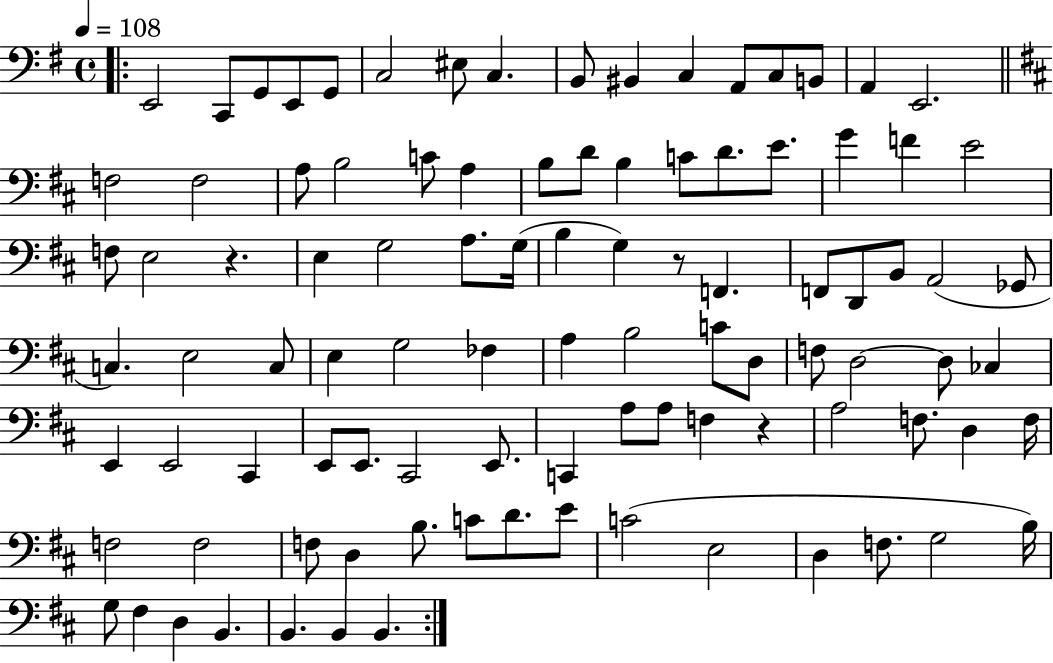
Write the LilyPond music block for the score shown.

{
  \clef bass
  \time 4/4
  \defaultTimeSignature
  \key g \major
  \tempo 4 = 108
  \repeat volta 2 { \bar ".|:" e,2 c,8 g,8 e,8 g,8 | c2 eis8 c4. | b,8 bis,4 c4 a,8 c8 b,8 | a,4 e,2. | \break \bar "||" \break \key d \major f2 f2 | a8 b2 c'8 a4 | b8 d'8 b4 c'8 d'8. e'8. | g'4 f'4 e'2 | \break f8 e2 r4. | e4 g2 a8. g16( | b4 g4) r8 f,4. | f,8 d,8 b,8 a,2( ges,8 | \break c4.) e2 c8 | e4 g2 fes4 | a4 b2 c'8 d8 | f8 d2~ d8 ces4 | \break e,4 e,2 cis,4 | e,8 e,8. cis,2 e,8. | c,4 a8 a8 f4 r4 | a2 f8. d4 f16 | \break f2 f2 | f8 d4 b8. c'8 d'8. e'8 | c'2( e2 | d4 f8. g2 b16) | \break g8 fis4 d4 b,4. | b,4. b,4 b,4. | }
}